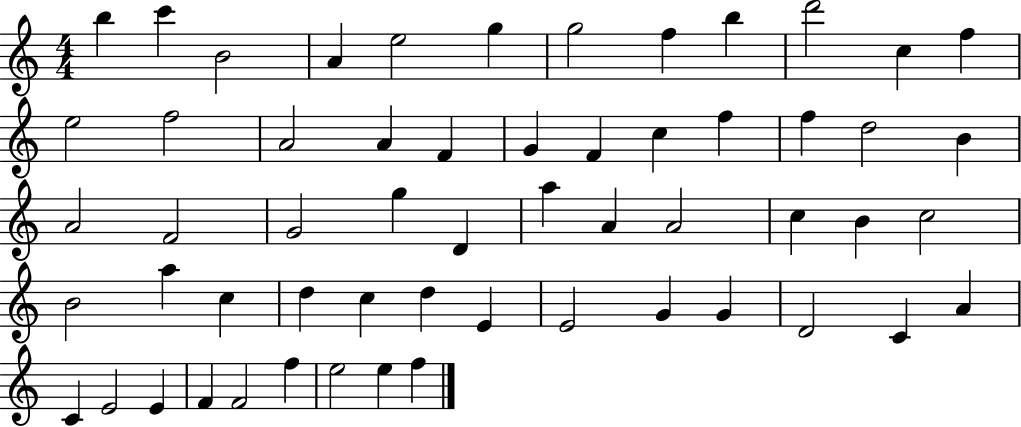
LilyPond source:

{
  \clef treble
  \numericTimeSignature
  \time 4/4
  \key c \major
  b''4 c'''4 b'2 | a'4 e''2 g''4 | g''2 f''4 b''4 | d'''2 c''4 f''4 | \break e''2 f''2 | a'2 a'4 f'4 | g'4 f'4 c''4 f''4 | f''4 d''2 b'4 | \break a'2 f'2 | g'2 g''4 d'4 | a''4 a'4 a'2 | c''4 b'4 c''2 | \break b'2 a''4 c''4 | d''4 c''4 d''4 e'4 | e'2 g'4 g'4 | d'2 c'4 a'4 | \break c'4 e'2 e'4 | f'4 f'2 f''4 | e''2 e''4 f''4 | \bar "|."
}